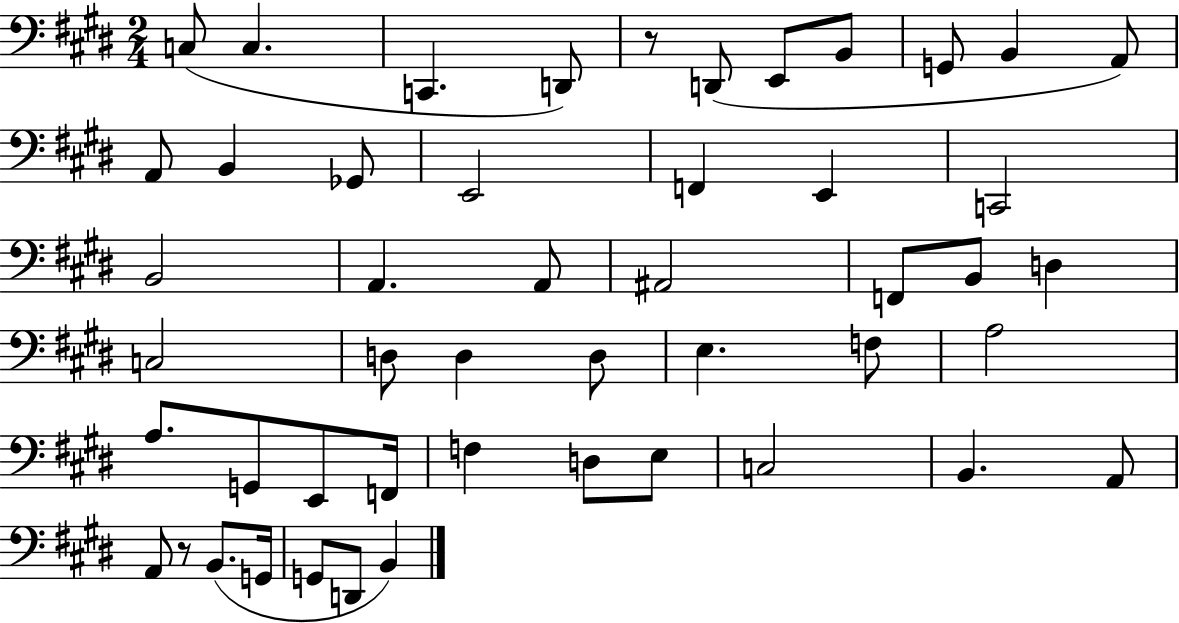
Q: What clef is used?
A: bass